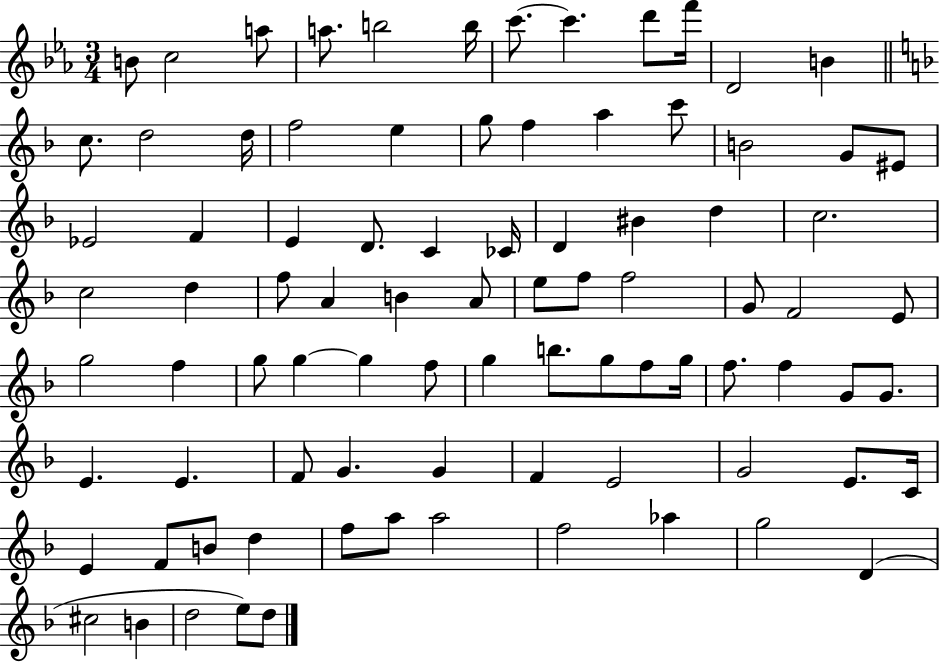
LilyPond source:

{
  \clef treble
  \numericTimeSignature
  \time 3/4
  \key ees \major
  b'8 c''2 a''8 | a''8. b''2 b''16 | c'''8.~ c'''4. d'''8 f'''16 | d'2 b'4 | \break \bar "||" \break \key d \minor c''8. d''2 d''16 | f''2 e''4 | g''8 f''4 a''4 c'''8 | b'2 g'8 eis'8 | \break ees'2 f'4 | e'4 d'8. c'4 ces'16 | d'4 bis'4 d''4 | c''2. | \break c''2 d''4 | f''8 a'4 b'4 a'8 | e''8 f''8 f''2 | g'8 f'2 e'8 | \break g''2 f''4 | g''8 g''4~ g''4 f''8 | g''4 b''8. g''8 f''8 g''16 | f''8. f''4 g'8 g'8. | \break e'4. e'4. | f'8 g'4. g'4 | f'4 e'2 | g'2 e'8. c'16 | \break e'4 f'8 b'8 d''4 | f''8 a''8 a''2 | f''2 aes''4 | g''2 d'4( | \break cis''2 b'4 | d''2 e''8) d''8 | \bar "|."
}